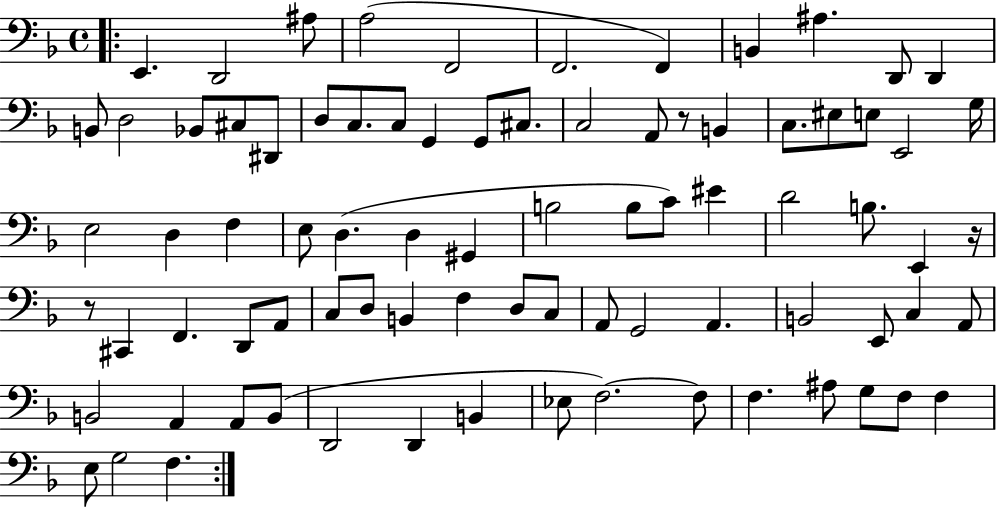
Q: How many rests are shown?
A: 3